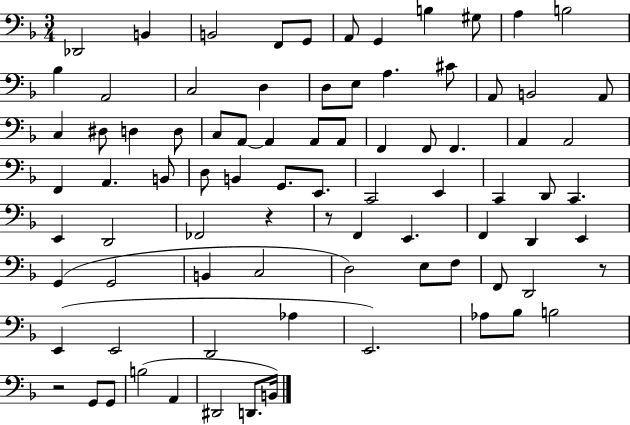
Db2/h B2/q B2/h F2/e G2/e A2/e G2/q B3/q G#3/e A3/q B3/h Bb3/q A2/h C3/h D3/q D3/e E3/e A3/q. C#4/e A2/e B2/h A2/e C3/q D#3/e D3/q D3/e C3/e A2/e A2/q A2/e A2/e F2/q F2/e F2/q. A2/q A2/h F2/q A2/q. B2/e D3/e B2/q G2/e. E2/e. C2/h E2/q C2/q D2/e C2/q. E2/q D2/h Fb2/h R/q R/e F2/q E2/q. F2/q D2/q E2/q G2/q G2/h B2/q C3/h D3/h E3/e F3/e F2/e D2/h R/e E2/q E2/h D2/h Ab3/q E2/h. Ab3/e Bb3/e B3/h R/h G2/e G2/e B3/h A2/q D#2/h D2/e. B2/s